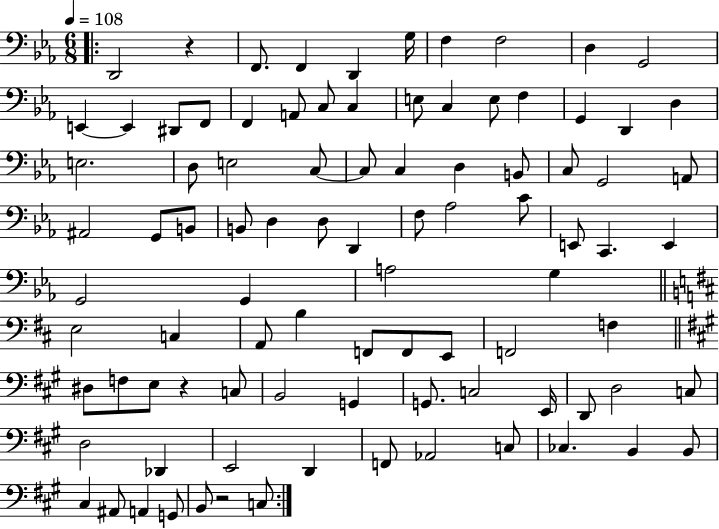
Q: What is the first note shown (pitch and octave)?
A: D2